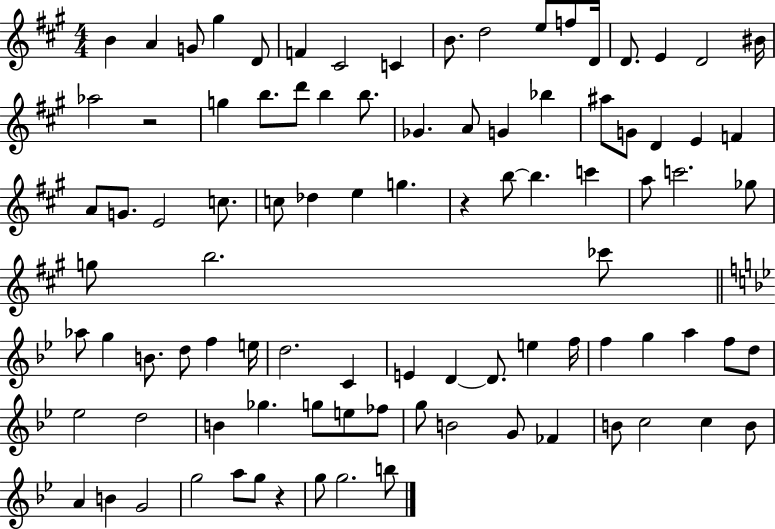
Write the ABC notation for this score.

X:1
T:
M:4/4
L:1/8
K:A
B2 A2 =G ^g2 D | =F2 C4 =C2 | B3/2 d4 e =f D/2 | D3/2 E2 D4 ^B/2 |
_a4 z4 | =g2 b3/2 d' b2 b3/2 | _G3 A =G2 _b2 | ^a =G D2 E2 =F2 |
A =G3/2 E4 =c3/2 | =c _d2 e2 =g3 | z2 b- b3 =c'2 | a =c'6 _g |
=g b6 _c' ||
K:Gm
_a g2 =B3/2 d f2 =e/2 | d6 C2 | =E2 D2- D3/2 =e2 f/2 | f2 g2 a2 f d |
e4 d4 | =B2 _g3 =g =e _f | g =B4 G _F2 | =B c4 c2 =B |
A2 =B2 G4 | g4 a g z2 | g g6 =b |]